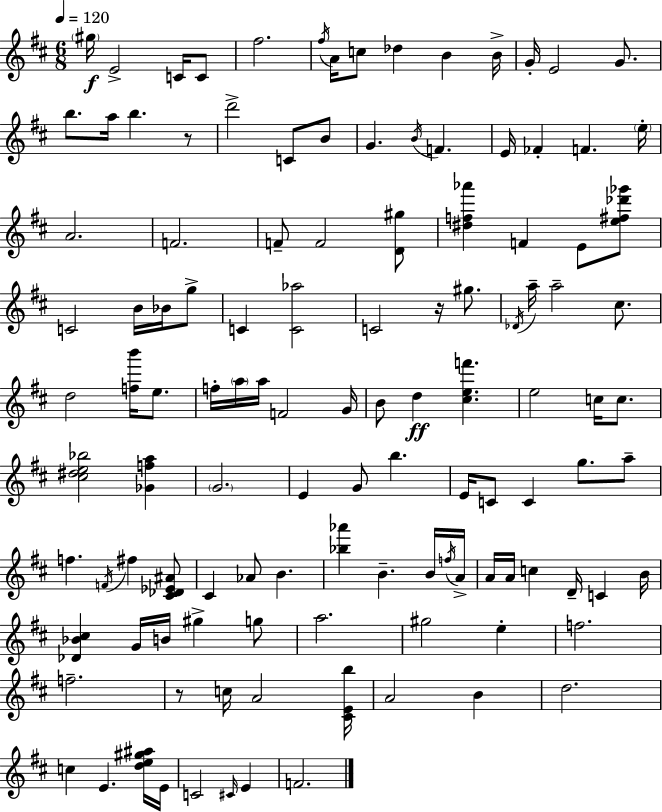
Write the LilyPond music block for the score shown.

{
  \clef treble
  \numericTimeSignature
  \time 6/8
  \key d \major
  \tempo 4 = 120
  \parenthesize gis''16\f e'2-> c'16 c'8 | fis''2. | \acciaccatura { fis''16 } a'16 c''8 des''4 b'4 b'16-> | g'16-. e'2 g'8. | \break b''8. a''16 b''4. r8 | d'''2-> c'8 b'8 | g'4. \acciaccatura { b'16 } f'4. | e'16 fes'4-. f'4. \parenthesize e''16-. | \break a'2. | f'2. | f'8-- f'2 <d' gis''>8 | <dis'' f'' aes'''>4 f'4 e'8 <e'' fis'' des''' ges'''>8 | \break c'2 b'16 bes'16 g''8-> | c'4 <c' aes''>2 | c'2 r16 gis''8. | \acciaccatura { des'16 } a''16-- a''2-- cis''8. | \break d''2 <f'' b'''>16 e''8. | f''16-. \parenthesize a''16 a''16 f'2 g'16 | b'8 d''4\ff <cis'' e'' f'''>4. | e''2 c''16 c''8. | \break <cis'' dis'' e'' bes''>2 <ges' f'' a''>4 | \parenthesize g'2. | e'4 g'8 b''4. | e'16 c'8 c'4 g''8. a''8-- | \break f''4. \acciaccatura { f'16 } fis''4 <cis' des' ees' ais'>8 | cis'4 aes'8 b'4. | <bes'' aes'''>4 b'4.-- b'16 \acciaccatura { f''16 } a'16-> | a'16 a'16 c''4 d'16-- c'4 b'16 | \break <des' bes' cis''>4 g'16 b'16 gis''4-> g''8 | a''2. | gis''2 e''4-. | f''2. | \break f''2.-- | r8 c''16 a'2 <cis' e' b''>16 | a'2 b'4 | d''2. | \break c''4 e'4. <d'' e'' gis'' ais''>16 e'16 | c'2 \grace { cis'16 } e'4 | f'2. | \bar "|."
}